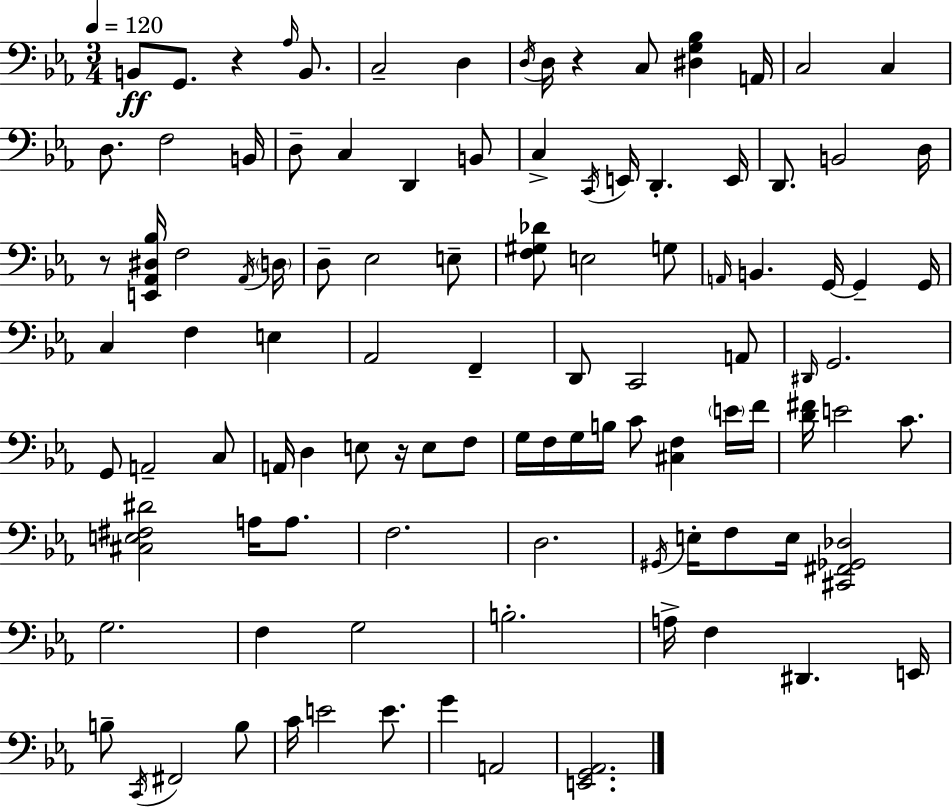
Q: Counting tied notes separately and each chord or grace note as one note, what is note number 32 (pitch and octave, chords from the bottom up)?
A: D3